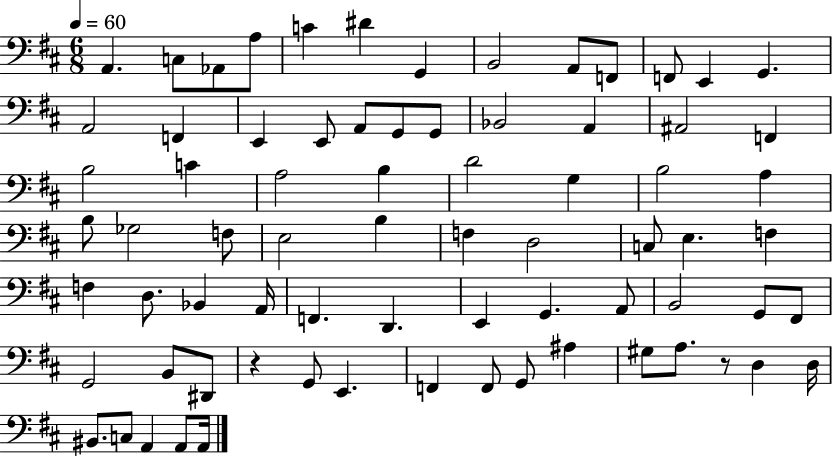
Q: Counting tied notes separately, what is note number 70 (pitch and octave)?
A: A2